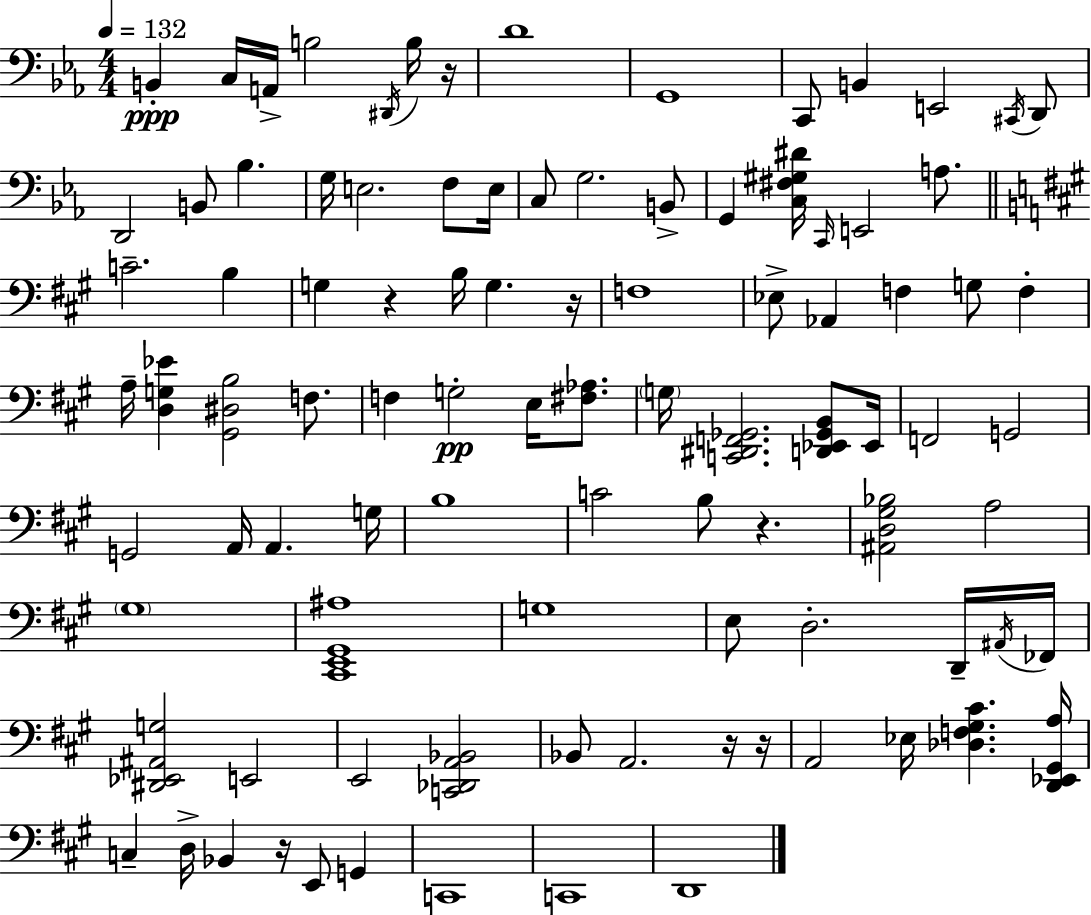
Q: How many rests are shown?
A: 7